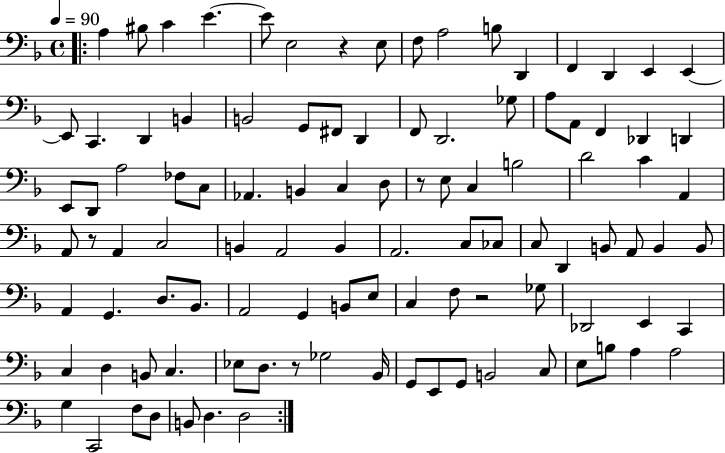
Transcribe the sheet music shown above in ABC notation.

X:1
T:
M:C
L:1/8
Q:1/4=90
K:F clef=bass
|: A,2 ^B, C2 E3- | E E,4 z2 E, | F, A,4 =B, D,,2 | F,,2 D,,2 E,,2 E,,2- |
E,, C,,3 D,,2 =B,,2 | =B,,4 G,, ^F,, D,,2 | F,, D,,6 _G, | A, A,, F,,2 _D,,2 =D,,2 |
E,, D,, A,4 _F, C, | _A,,3 =B,,2 C,2 D, | z E, C,2 =B,4 | D4 C2 A,,2 |
A,, z A,,2 C,4 | =B,,2 A,,4 =B,,2 | A,,6 C, _C, | C, D,,2 =B,, A,, =B,,2 =B,, |
A,,2 G,,3 D,3/2 B,,3/2 | A,,4 G,,2 =B,, E, | C,2 F, z4 _G, | _D,,4 E,,2 C,,2 |
C,2 D,2 =B,, C,3 | _E, D,3/2 z _G,4 B,,/2 | G,, E,, G,, =B,,4 C, | E, =B, A,2 A,4 |
G,2 C,,4 F, D, | =B,, D,3 D,4 :|